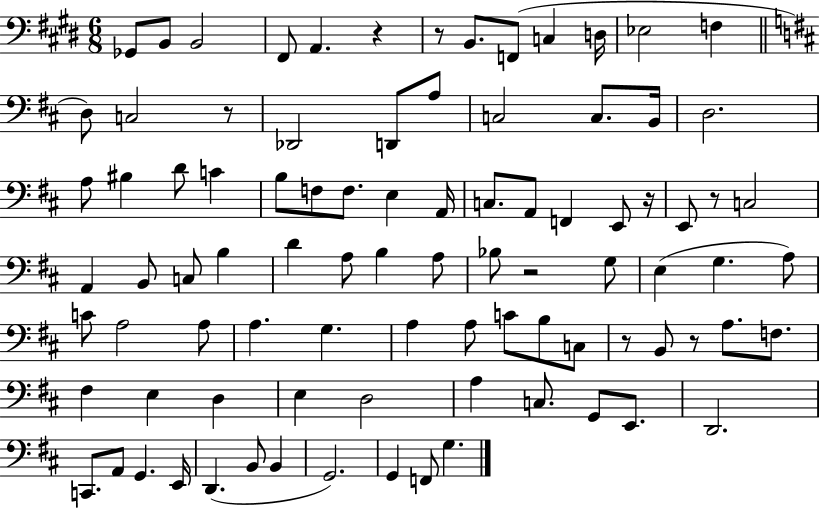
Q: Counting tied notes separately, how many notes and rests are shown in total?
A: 90